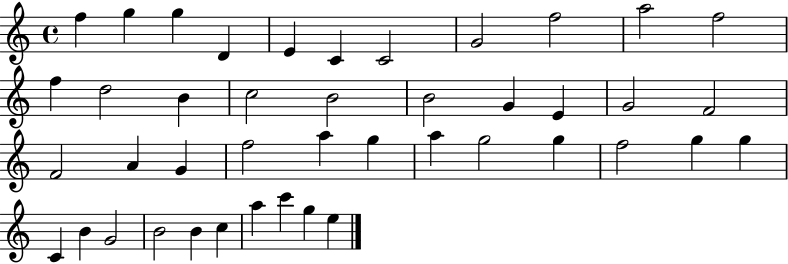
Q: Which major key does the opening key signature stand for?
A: C major